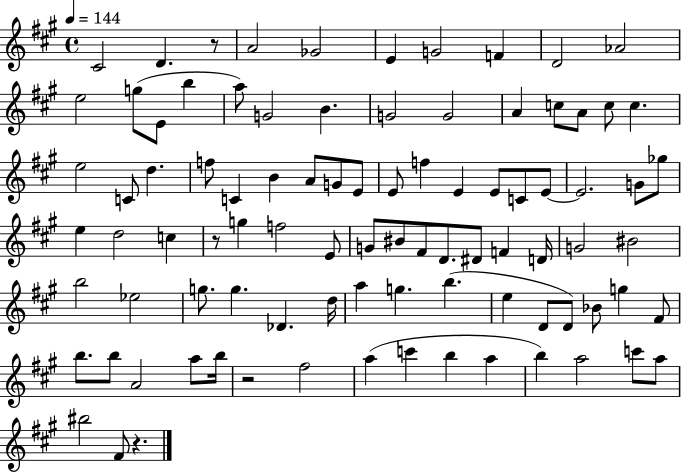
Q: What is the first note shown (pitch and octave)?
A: C#4